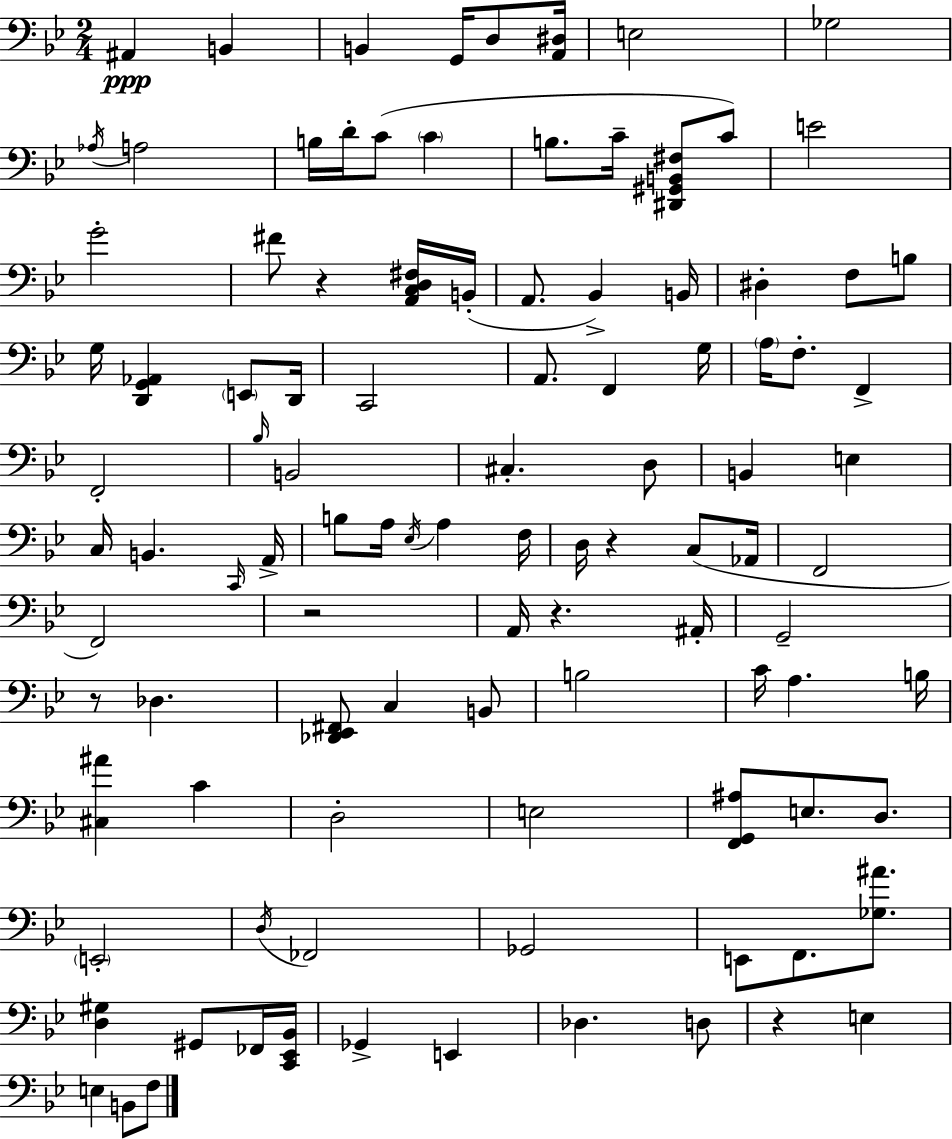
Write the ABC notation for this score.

X:1
T:
M:2/4
L:1/8
K:Bb clef=bass
!ppp!^A,,2 =B,,2 | =B,,2 G,,/2 D, [A,,^D,]/2 | =E,4 | _G,4 |
{/_A,/2} =A,4 | =B,/2 .D/2 (C C2 | =B,3/2 !tenuto!C/2 [^D,,^G,,=B,,^F,] C) | =E4 |
.G4 | ^F z2 [A,,C,D,^F,]/2 (.=B,,/2 | A,,3/2 !accent!B,,2) =B,,/2 | .^D,2 F, =B, |
G,/2 [D,,G,,_A,,]2 =E,, D,,/2 | C,,4 | A,,3/2 F,,2 G,/2 | A,/2 .F,3/2 !accent!F,,2 |
.F,,4 | {B,/2} =B,,4 | .^C,3 D, | =B,,2 =E,2 |
C,/2 =B,,3 {C,,/2} !accent!A,,/2 | =B, A,/2 {/E,/2} A,2 F,/2 | D,/2 z2 (C, _A,,/2 | F,,4 |
F,,4) | z4 | A,,/2 z3 .^A,,/2 | !tenuto!G,,4 |
z _D,3 | [_D,,E,,^F,,] C,2 =B,, | =B,4 | C/2 A,3 =B,/2 |
[^C,^A]2 =C2 | .D,4 | =E,4 | [F,,G,,^A,] =E,3/2 D,3/2 |
.=E,,4 | {/D,/2} _F,,4 | _G,,4 | =E,, F,,3/2 [_G,^A]3/2 |
[D,^G,]2 ^G,, _F,,/2 [C,,E,,B,,]/2 | !accent!_G,,2 =E,,2 | _D,3 =D, | z2 =E,2 |
=E,2 =B,, F, |]